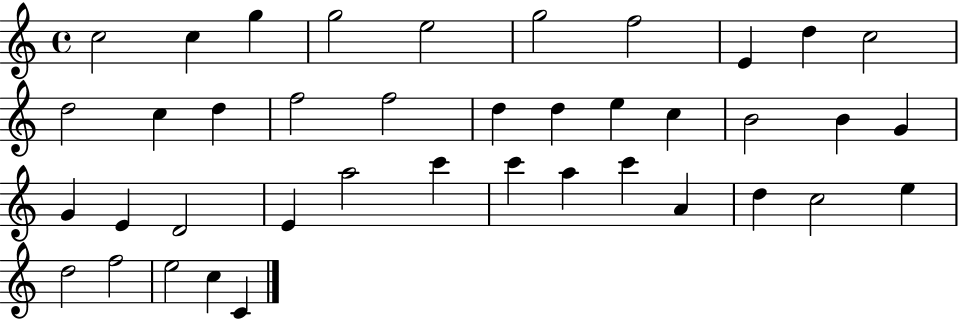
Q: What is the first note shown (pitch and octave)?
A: C5